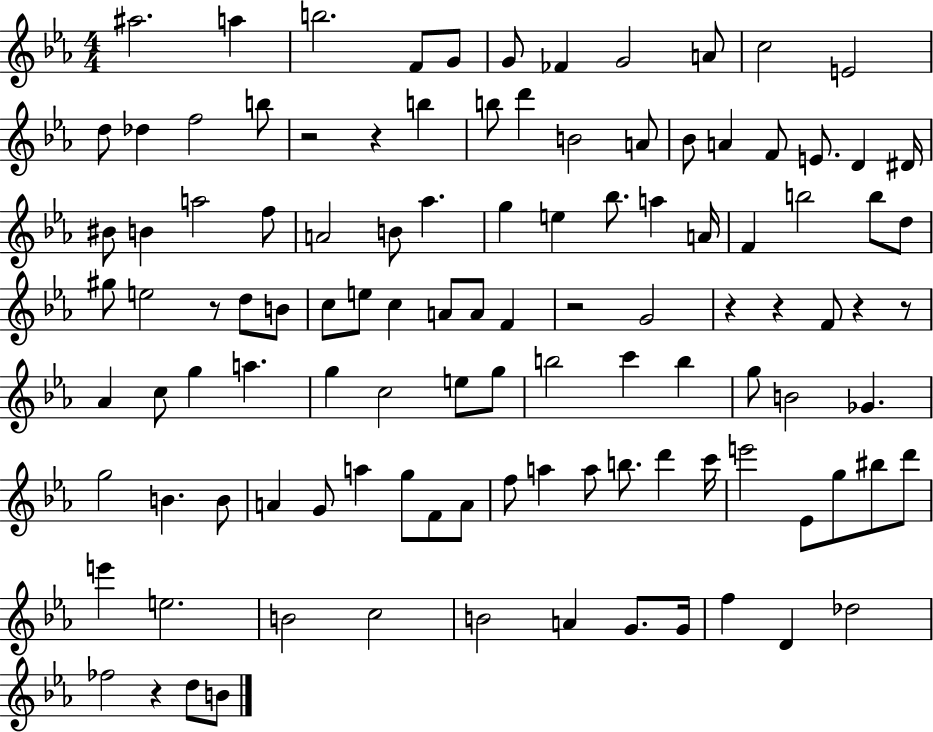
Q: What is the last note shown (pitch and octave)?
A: B4